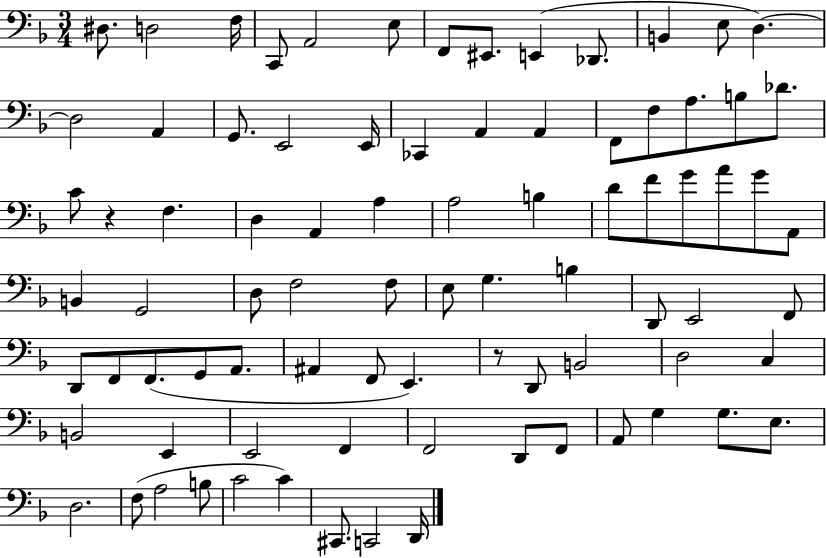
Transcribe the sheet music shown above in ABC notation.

X:1
T:
M:3/4
L:1/8
K:F clef=bass
^D,3/2 =D,4 F,/2 | C,, A,,4 E, | F,, ^E,,3/2 (=E,,2 _D,,3/2 | =B,,2 E, D,3-) |
D,4 A,,2 | G,,3/2 E,,4 E,,/2 | _C,,2 A,,2 A,,2 | F,, F, A,3/2 =B, _D3/2 |
C z2 F,3 | D,2 A,,2 A,2 | A,4 =B,2 | D F G A G A,, |
=B,,2 G,,4 | D, F,4 F, | E, G,3 =B,2 | D,, E,,4 F,, |
D,, F,, (F,,3/2 G,, A,,3/2 | ^A,,2 F,, E,,3) | z D,, =B,,4 | D,4 C,2 |
=B,,4 E,,2 | E,,4 F,,2 | F,,4 D,, F,, | A,, G,2 G,3/2 E,3/2 |
D,6 | (F, A,4 =B, | C4 C2) | ^C,,3/2 =C,,4 D,,/2 |]